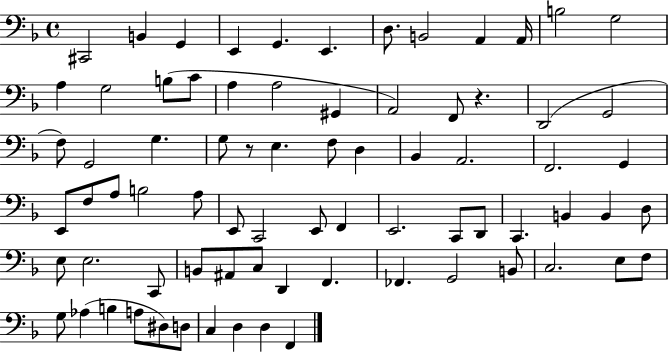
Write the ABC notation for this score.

X:1
T:
M:C
L:1/8
K:F clef=bass
^C,,4 =B,,2 G,,2 | E,,2 G,,3 E,,3 | D,3/2 =B,,4 A,,2 A,,/2 | =B,4 G,4 |
A,2 G,4 (=B, C | A,2 A,4 ^G,,2 | A,,4) F,, z3 | (D,,4 G,,4 |
F,) G,,4 G,3 | G, z E,3 F, D,2 | B,,2 A,,6 | F,,6 G,,2 |
E,, F, A, =B,4 A, | E,, C,,4 E,, F,,2 | E,,6 C,, D,, | C,,3 =B,,2 =B,,2 D, |
E, E,6 C,, | =B,, ^A,, C, D,,2 F,,3 | _F,,3 G,,4 =B,, | C,6 E, F, |
G, (_A,2 =B,2 =A, ^D,) =D, | C,2 D,2 D,2 F,,2 |]